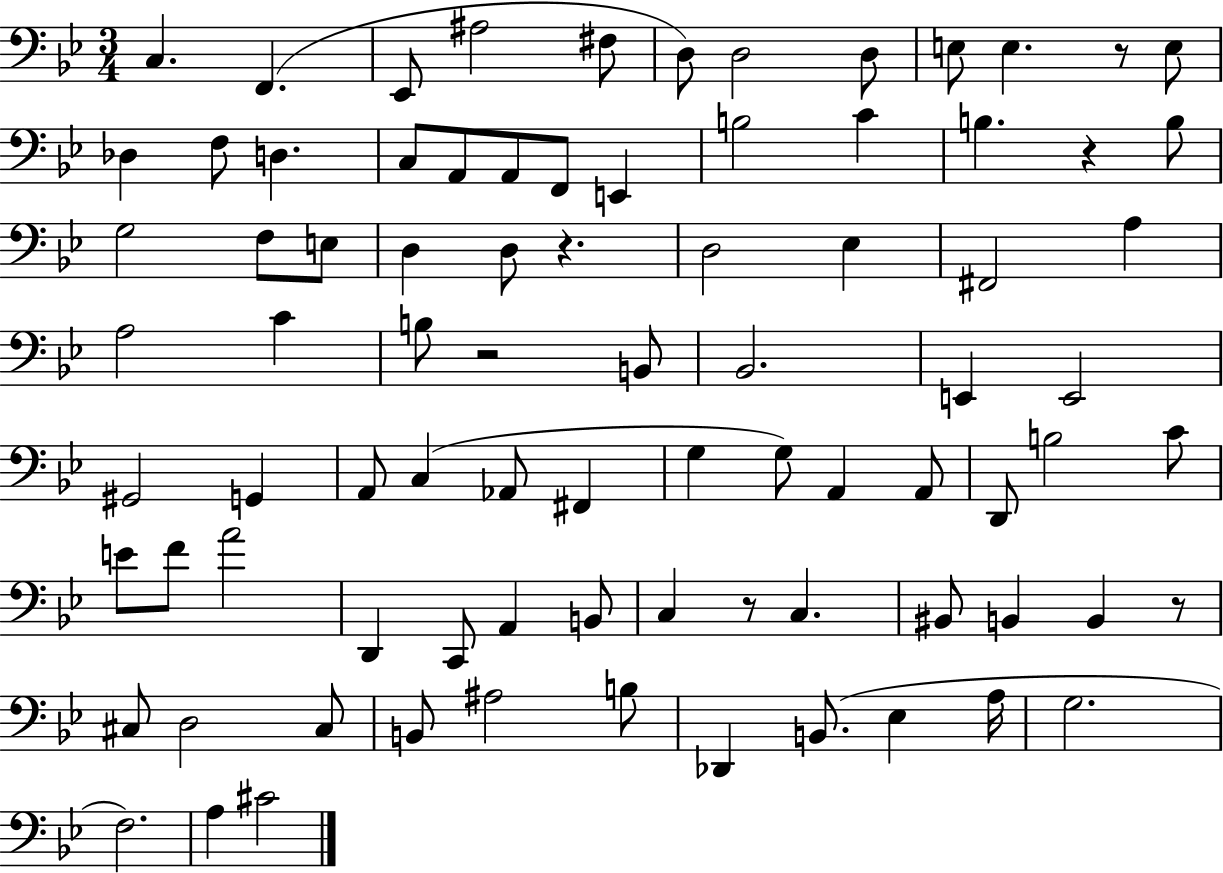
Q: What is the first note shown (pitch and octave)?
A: C3